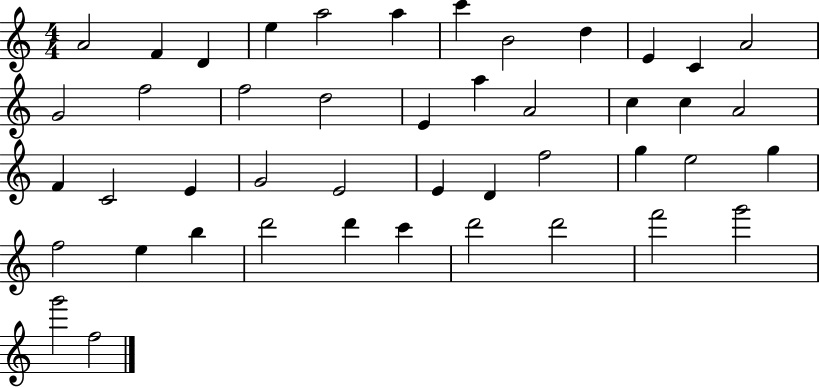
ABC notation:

X:1
T:
M:4/4
L:1/8
K:C
A4 F2 D2 | e2 a4 a2 | c'2 B4 d2 | E2 C2 A4 |
G4 f4 | f4 d4 | E2 a2 A4 | c2 c2 A4 |
F2 C4 E2 | G4 E4 | E2 D2 f4 | g2 e4 g2 |
f4 e2 b2 | d'4 d'2 c'2 | d'4 d'4 | f'4 g'4 |
g'4 f4 |]